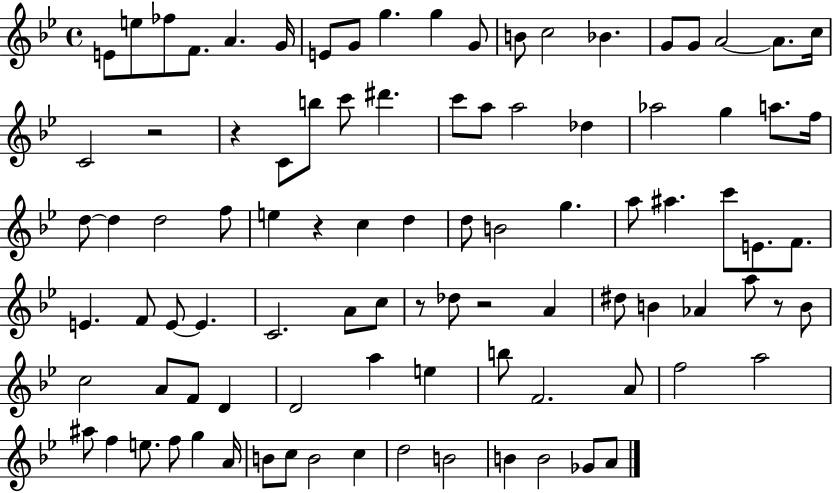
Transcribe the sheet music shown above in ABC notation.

X:1
T:
M:C
L:1/8
K:Bb
=E =e _f =F3/2 A3 G/2 | =E G g3 g2 G | =B c4 _B3 | G G A4- A3/2 c/2 |
C4 z4 | z2 C =b c' ^d'3 | c' a a4 _d2 | _a4 g2 =a3/2 f/2 |
d- d2 d4 f | =e2 z2 c2 d2 | d =B4 g3 | a ^a3 c' =E3/2 F3/2 |
=E3 F =E- =E3 | C6 A c | z _d z4 A2 | ^d =B2 _A2 =a z =B |
c4 A F D2 | D4 a2 =e2 | =b F6 A | f4 a4 |
^a f2 =e3/2 f g2 =A/2 | =B c =B4 c2 | d4 =B4 | =B2 =B4 _G A |]